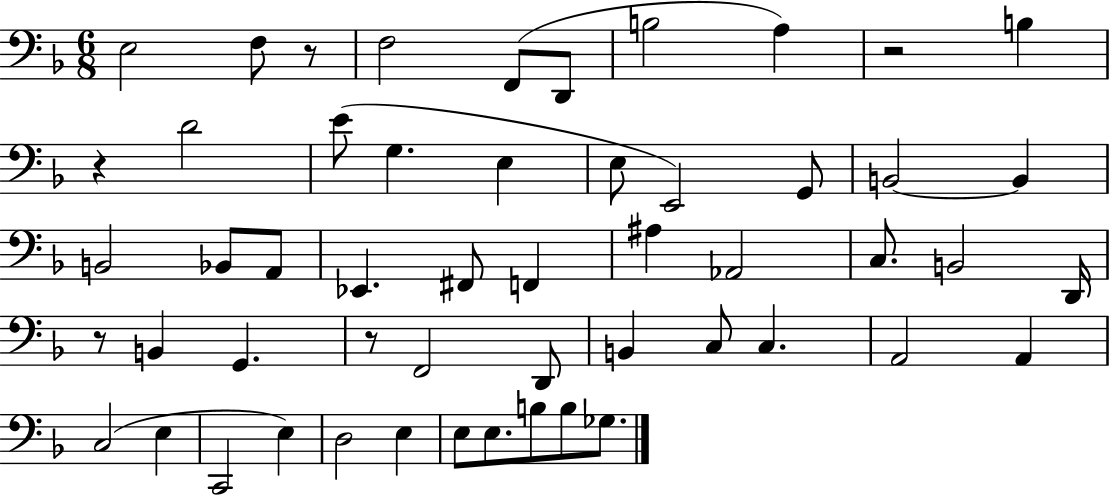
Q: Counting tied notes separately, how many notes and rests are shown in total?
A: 53